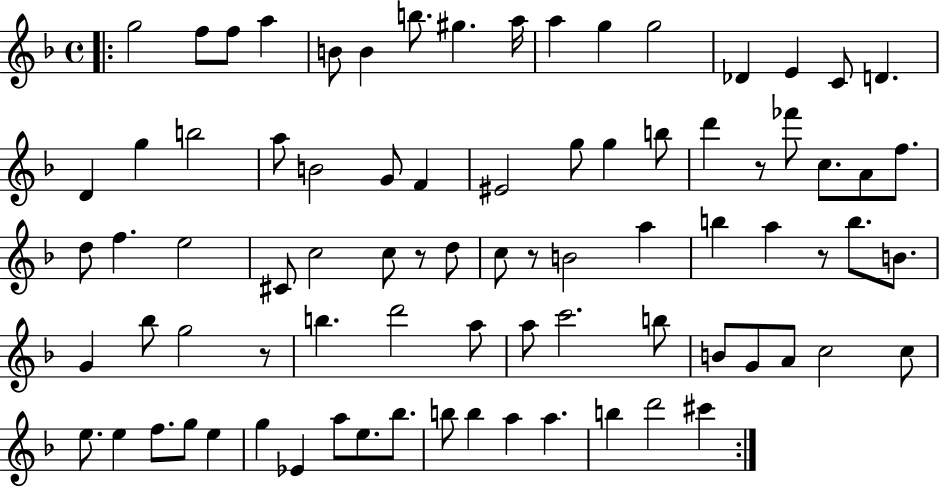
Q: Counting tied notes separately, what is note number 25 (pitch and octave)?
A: G5